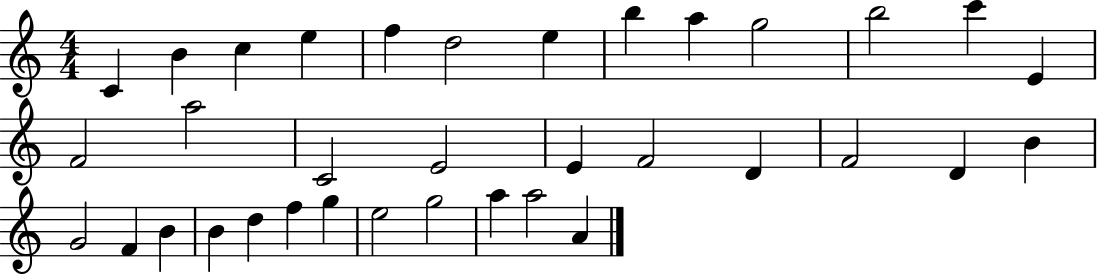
X:1
T:
M:4/4
L:1/8
K:C
C2 B2 c2 e2 | f2 d4 e2 | b2 a2 g4 | b4 c'2 E2 |
F4 a4 | C4 E4 | E2 F4 D2 | F4 D2 B2 |
G4 F2 B2 | B2 d2 f2 g2 | e4 g4 | a2 a4 A2 |]